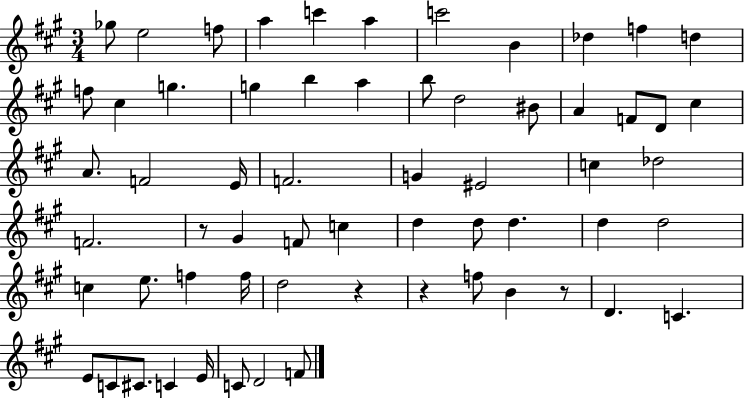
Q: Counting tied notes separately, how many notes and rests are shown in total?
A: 62